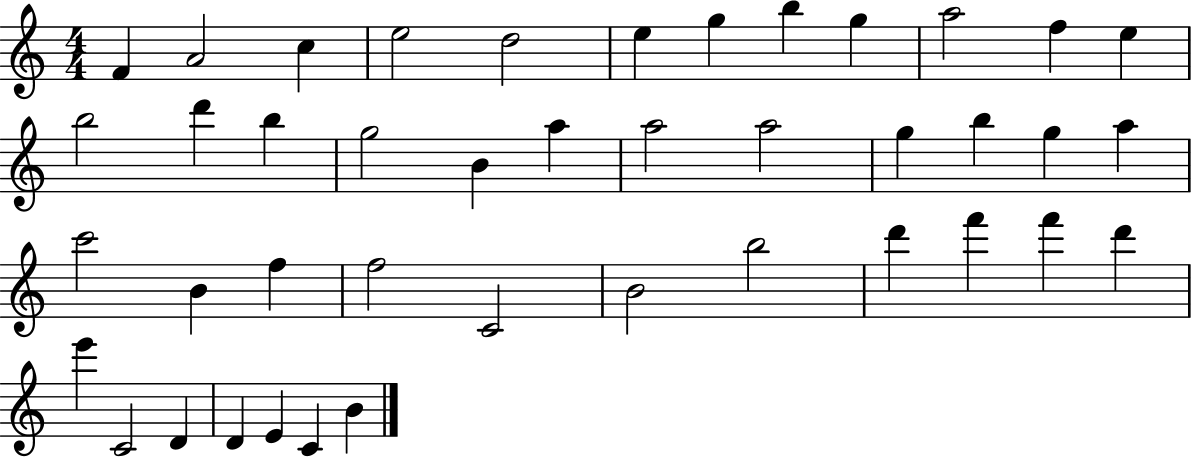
F4/q A4/h C5/q E5/h D5/h E5/q G5/q B5/q G5/q A5/h F5/q E5/q B5/h D6/q B5/q G5/h B4/q A5/q A5/h A5/h G5/q B5/q G5/q A5/q C6/h B4/q F5/q F5/h C4/h B4/h B5/h D6/q F6/q F6/q D6/q E6/q C4/h D4/q D4/q E4/q C4/q B4/q